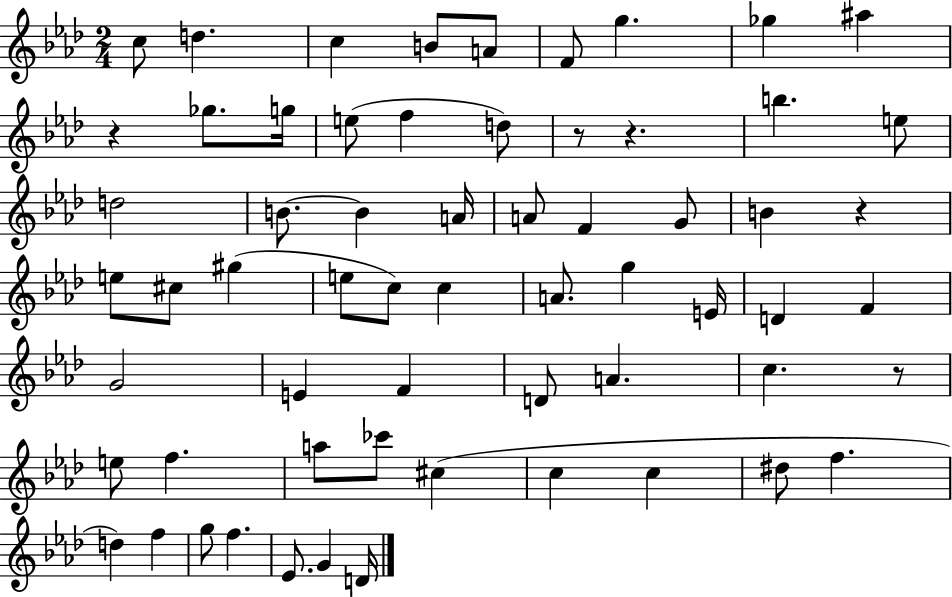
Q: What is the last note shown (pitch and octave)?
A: D4